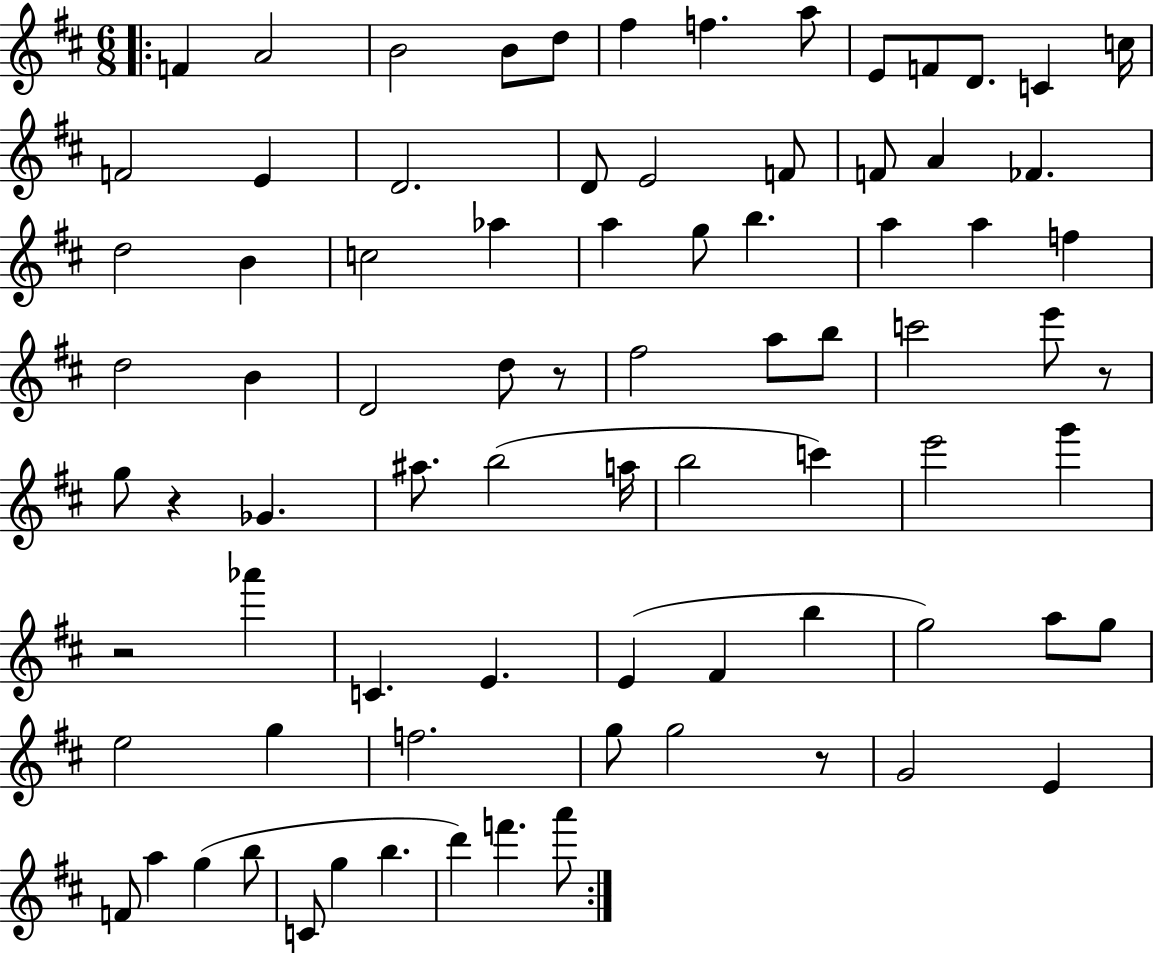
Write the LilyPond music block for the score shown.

{
  \clef treble
  \numericTimeSignature
  \time 6/8
  \key d \major
  \repeat volta 2 { \bar ".|:" f'4 a'2 | b'2 b'8 d''8 | fis''4 f''4. a''8 | e'8 f'8 d'8. c'4 c''16 | \break f'2 e'4 | d'2. | d'8 e'2 f'8 | f'8 a'4 fes'4. | \break d''2 b'4 | c''2 aes''4 | a''4 g''8 b''4. | a''4 a''4 f''4 | \break d''2 b'4 | d'2 d''8 r8 | fis''2 a''8 b''8 | c'''2 e'''8 r8 | \break g''8 r4 ges'4. | ais''8. b''2( a''16 | b''2 c'''4) | e'''2 g'''4 | \break r2 aes'''4 | c'4. e'4. | e'4( fis'4 b''4 | g''2) a''8 g''8 | \break e''2 g''4 | f''2. | g''8 g''2 r8 | g'2 e'4 | \break f'8 a''4 g''4( b''8 | c'8 g''4 b''4. | d'''4) f'''4. a'''8 | }
}